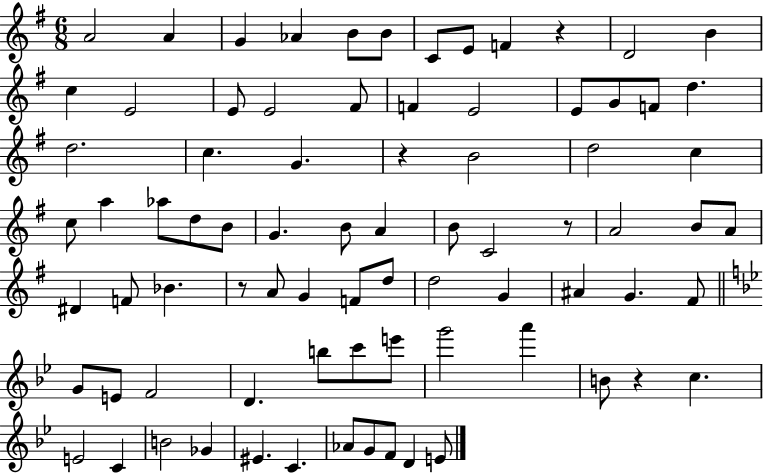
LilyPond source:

{
  \clef treble
  \numericTimeSignature
  \time 6/8
  \key g \major
  a'2 a'4 | g'4 aes'4 b'8 b'8 | c'8 e'8 f'4 r4 | d'2 b'4 | \break c''4 e'2 | e'8 e'2 fis'8 | f'4 e'2 | e'8 g'8 f'8 d''4. | \break d''2. | c''4. g'4. | r4 b'2 | d''2 c''4 | \break c''8 a''4 aes''8 d''8 b'8 | g'4. b'8 a'4 | b'8 c'2 r8 | a'2 b'8 a'8 | \break dis'4 f'8 bes'4. | r8 a'8 g'4 f'8 d''8 | d''2 g'4 | ais'4 g'4. fis'8 | \break \bar "||" \break \key g \minor g'8 e'8 f'2 | d'4. b''8 c'''8 e'''8 | g'''2 a'''4 | b'8 r4 c''4. | \break e'2 c'4 | b'2 ges'4 | eis'4. c'4. | aes'8 g'8 f'8 d'4 e'8 | \break \bar "|."
}